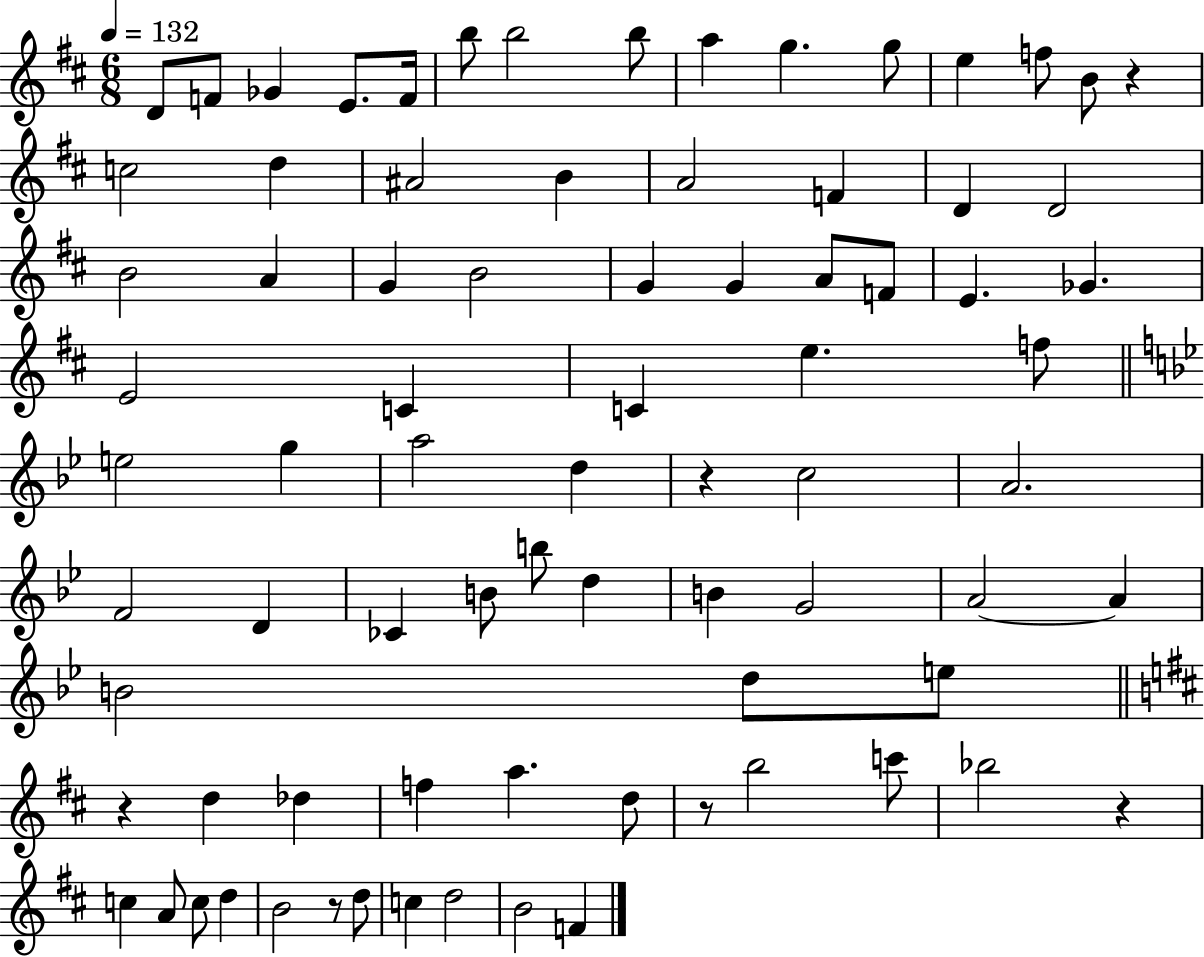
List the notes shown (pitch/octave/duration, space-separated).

D4/e F4/e Gb4/q E4/e. F4/s B5/e B5/h B5/e A5/q G5/q. G5/e E5/q F5/e B4/e R/q C5/h D5/q A#4/h B4/q A4/h F4/q D4/q D4/h B4/h A4/q G4/q B4/h G4/q G4/q A4/e F4/e E4/q. Gb4/q. E4/h C4/q C4/q E5/q. F5/e E5/h G5/q A5/h D5/q R/q C5/h A4/h. F4/h D4/q Cb4/q B4/e B5/e D5/q B4/q G4/h A4/h A4/q B4/h D5/e E5/e R/q D5/q Db5/q F5/q A5/q. D5/e R/e B5/h C6/e Bb5/h R/q C5/q A4/e C5/e D5/q B4/h R/e D5/e C5/q D5/h B4/h F4/q